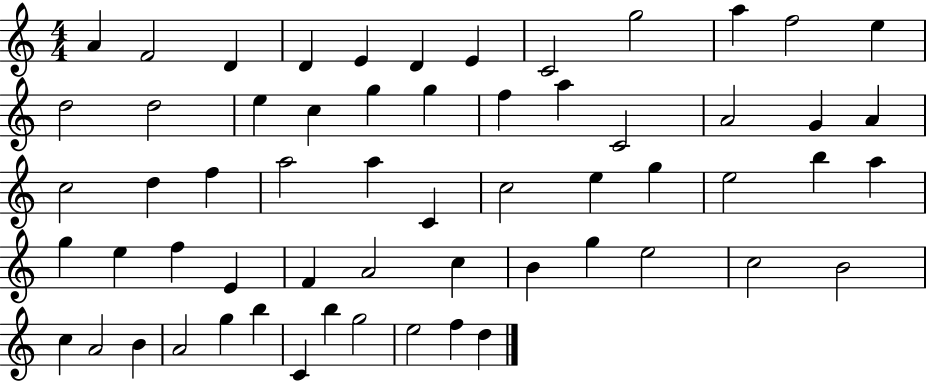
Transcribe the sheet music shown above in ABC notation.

X:1
T:
M:4/4
L:1/8
K:C
A2 F4 D2 | D2 E2 D2 E2 | C4 g4 | a2 f4 e2 |
d4 d4 | e2 c2 g2 g2 | f2 a2 C4 | A4 G2 A2 |
c4 d2 f2 | a4 a2 C2 | c4 e2 g2 | e4 b2 a2 |
g2 e2 f2 E2 | F2 A4 c2 | B2 g2 e4 | c4 B4 |
c2 A4 B2 | A4 g2 b2 | C2 b2 g4 | e4 f2 d2 |]